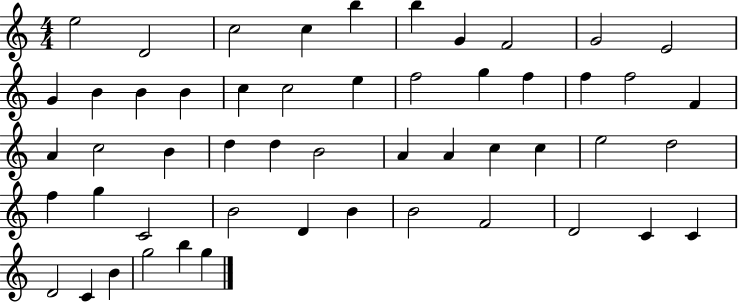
X:1
T:
M:4/4
L:1/8
K:C
e4 D4 | c4 c2 b2 | b2 G2 F4 | G4 E4 |
G2 B2 B2 B2 | c2 c4 e2 | f4 g2 f2 | f2 f4 F2 |
A2 c4 B2 | d2 d2 B4 | A2 A2 c2 c2 | e4 d4 |
f2 g2 C4 | B4 D2 B2 | B4 F4 | D4 C2 C2 |
D4 C2 B2 | g4 b2 g2 |]